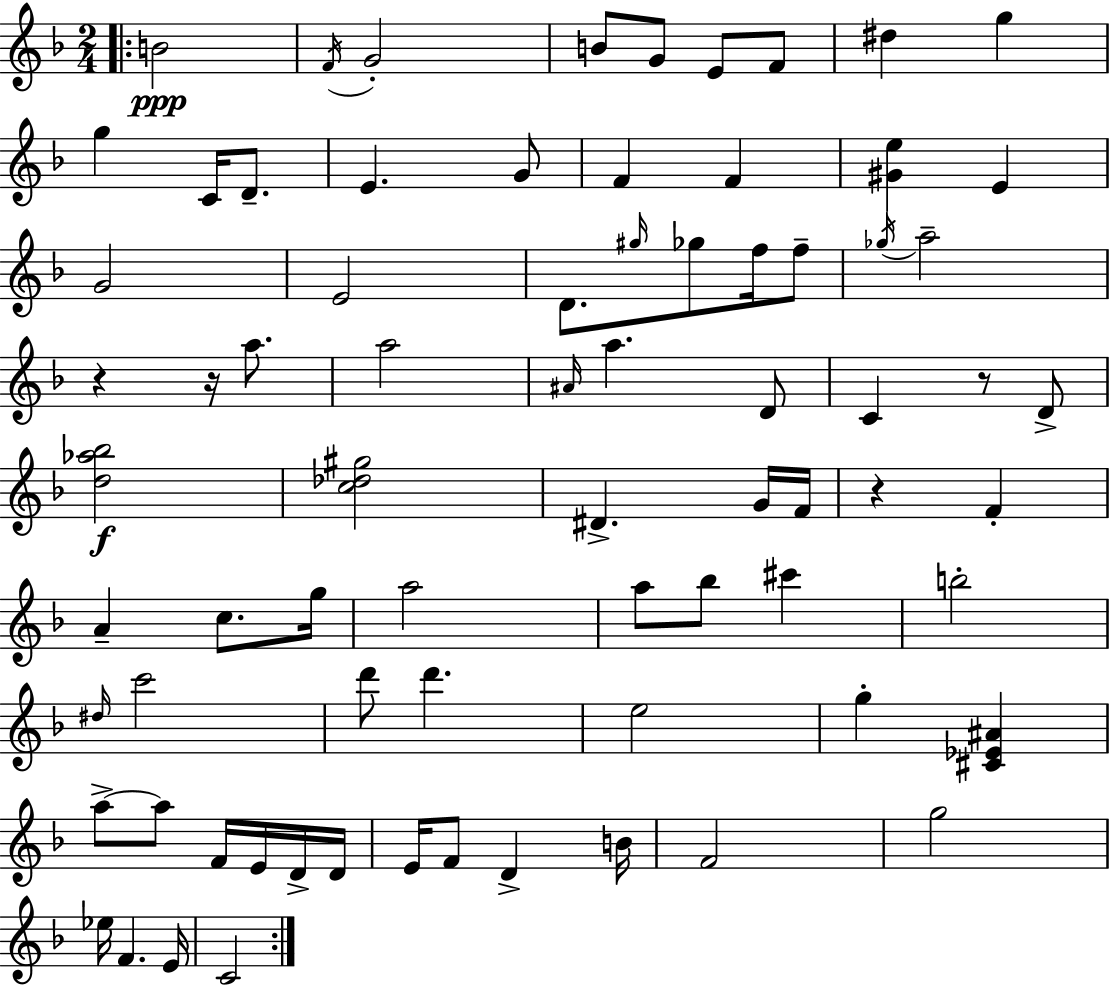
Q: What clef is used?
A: treble